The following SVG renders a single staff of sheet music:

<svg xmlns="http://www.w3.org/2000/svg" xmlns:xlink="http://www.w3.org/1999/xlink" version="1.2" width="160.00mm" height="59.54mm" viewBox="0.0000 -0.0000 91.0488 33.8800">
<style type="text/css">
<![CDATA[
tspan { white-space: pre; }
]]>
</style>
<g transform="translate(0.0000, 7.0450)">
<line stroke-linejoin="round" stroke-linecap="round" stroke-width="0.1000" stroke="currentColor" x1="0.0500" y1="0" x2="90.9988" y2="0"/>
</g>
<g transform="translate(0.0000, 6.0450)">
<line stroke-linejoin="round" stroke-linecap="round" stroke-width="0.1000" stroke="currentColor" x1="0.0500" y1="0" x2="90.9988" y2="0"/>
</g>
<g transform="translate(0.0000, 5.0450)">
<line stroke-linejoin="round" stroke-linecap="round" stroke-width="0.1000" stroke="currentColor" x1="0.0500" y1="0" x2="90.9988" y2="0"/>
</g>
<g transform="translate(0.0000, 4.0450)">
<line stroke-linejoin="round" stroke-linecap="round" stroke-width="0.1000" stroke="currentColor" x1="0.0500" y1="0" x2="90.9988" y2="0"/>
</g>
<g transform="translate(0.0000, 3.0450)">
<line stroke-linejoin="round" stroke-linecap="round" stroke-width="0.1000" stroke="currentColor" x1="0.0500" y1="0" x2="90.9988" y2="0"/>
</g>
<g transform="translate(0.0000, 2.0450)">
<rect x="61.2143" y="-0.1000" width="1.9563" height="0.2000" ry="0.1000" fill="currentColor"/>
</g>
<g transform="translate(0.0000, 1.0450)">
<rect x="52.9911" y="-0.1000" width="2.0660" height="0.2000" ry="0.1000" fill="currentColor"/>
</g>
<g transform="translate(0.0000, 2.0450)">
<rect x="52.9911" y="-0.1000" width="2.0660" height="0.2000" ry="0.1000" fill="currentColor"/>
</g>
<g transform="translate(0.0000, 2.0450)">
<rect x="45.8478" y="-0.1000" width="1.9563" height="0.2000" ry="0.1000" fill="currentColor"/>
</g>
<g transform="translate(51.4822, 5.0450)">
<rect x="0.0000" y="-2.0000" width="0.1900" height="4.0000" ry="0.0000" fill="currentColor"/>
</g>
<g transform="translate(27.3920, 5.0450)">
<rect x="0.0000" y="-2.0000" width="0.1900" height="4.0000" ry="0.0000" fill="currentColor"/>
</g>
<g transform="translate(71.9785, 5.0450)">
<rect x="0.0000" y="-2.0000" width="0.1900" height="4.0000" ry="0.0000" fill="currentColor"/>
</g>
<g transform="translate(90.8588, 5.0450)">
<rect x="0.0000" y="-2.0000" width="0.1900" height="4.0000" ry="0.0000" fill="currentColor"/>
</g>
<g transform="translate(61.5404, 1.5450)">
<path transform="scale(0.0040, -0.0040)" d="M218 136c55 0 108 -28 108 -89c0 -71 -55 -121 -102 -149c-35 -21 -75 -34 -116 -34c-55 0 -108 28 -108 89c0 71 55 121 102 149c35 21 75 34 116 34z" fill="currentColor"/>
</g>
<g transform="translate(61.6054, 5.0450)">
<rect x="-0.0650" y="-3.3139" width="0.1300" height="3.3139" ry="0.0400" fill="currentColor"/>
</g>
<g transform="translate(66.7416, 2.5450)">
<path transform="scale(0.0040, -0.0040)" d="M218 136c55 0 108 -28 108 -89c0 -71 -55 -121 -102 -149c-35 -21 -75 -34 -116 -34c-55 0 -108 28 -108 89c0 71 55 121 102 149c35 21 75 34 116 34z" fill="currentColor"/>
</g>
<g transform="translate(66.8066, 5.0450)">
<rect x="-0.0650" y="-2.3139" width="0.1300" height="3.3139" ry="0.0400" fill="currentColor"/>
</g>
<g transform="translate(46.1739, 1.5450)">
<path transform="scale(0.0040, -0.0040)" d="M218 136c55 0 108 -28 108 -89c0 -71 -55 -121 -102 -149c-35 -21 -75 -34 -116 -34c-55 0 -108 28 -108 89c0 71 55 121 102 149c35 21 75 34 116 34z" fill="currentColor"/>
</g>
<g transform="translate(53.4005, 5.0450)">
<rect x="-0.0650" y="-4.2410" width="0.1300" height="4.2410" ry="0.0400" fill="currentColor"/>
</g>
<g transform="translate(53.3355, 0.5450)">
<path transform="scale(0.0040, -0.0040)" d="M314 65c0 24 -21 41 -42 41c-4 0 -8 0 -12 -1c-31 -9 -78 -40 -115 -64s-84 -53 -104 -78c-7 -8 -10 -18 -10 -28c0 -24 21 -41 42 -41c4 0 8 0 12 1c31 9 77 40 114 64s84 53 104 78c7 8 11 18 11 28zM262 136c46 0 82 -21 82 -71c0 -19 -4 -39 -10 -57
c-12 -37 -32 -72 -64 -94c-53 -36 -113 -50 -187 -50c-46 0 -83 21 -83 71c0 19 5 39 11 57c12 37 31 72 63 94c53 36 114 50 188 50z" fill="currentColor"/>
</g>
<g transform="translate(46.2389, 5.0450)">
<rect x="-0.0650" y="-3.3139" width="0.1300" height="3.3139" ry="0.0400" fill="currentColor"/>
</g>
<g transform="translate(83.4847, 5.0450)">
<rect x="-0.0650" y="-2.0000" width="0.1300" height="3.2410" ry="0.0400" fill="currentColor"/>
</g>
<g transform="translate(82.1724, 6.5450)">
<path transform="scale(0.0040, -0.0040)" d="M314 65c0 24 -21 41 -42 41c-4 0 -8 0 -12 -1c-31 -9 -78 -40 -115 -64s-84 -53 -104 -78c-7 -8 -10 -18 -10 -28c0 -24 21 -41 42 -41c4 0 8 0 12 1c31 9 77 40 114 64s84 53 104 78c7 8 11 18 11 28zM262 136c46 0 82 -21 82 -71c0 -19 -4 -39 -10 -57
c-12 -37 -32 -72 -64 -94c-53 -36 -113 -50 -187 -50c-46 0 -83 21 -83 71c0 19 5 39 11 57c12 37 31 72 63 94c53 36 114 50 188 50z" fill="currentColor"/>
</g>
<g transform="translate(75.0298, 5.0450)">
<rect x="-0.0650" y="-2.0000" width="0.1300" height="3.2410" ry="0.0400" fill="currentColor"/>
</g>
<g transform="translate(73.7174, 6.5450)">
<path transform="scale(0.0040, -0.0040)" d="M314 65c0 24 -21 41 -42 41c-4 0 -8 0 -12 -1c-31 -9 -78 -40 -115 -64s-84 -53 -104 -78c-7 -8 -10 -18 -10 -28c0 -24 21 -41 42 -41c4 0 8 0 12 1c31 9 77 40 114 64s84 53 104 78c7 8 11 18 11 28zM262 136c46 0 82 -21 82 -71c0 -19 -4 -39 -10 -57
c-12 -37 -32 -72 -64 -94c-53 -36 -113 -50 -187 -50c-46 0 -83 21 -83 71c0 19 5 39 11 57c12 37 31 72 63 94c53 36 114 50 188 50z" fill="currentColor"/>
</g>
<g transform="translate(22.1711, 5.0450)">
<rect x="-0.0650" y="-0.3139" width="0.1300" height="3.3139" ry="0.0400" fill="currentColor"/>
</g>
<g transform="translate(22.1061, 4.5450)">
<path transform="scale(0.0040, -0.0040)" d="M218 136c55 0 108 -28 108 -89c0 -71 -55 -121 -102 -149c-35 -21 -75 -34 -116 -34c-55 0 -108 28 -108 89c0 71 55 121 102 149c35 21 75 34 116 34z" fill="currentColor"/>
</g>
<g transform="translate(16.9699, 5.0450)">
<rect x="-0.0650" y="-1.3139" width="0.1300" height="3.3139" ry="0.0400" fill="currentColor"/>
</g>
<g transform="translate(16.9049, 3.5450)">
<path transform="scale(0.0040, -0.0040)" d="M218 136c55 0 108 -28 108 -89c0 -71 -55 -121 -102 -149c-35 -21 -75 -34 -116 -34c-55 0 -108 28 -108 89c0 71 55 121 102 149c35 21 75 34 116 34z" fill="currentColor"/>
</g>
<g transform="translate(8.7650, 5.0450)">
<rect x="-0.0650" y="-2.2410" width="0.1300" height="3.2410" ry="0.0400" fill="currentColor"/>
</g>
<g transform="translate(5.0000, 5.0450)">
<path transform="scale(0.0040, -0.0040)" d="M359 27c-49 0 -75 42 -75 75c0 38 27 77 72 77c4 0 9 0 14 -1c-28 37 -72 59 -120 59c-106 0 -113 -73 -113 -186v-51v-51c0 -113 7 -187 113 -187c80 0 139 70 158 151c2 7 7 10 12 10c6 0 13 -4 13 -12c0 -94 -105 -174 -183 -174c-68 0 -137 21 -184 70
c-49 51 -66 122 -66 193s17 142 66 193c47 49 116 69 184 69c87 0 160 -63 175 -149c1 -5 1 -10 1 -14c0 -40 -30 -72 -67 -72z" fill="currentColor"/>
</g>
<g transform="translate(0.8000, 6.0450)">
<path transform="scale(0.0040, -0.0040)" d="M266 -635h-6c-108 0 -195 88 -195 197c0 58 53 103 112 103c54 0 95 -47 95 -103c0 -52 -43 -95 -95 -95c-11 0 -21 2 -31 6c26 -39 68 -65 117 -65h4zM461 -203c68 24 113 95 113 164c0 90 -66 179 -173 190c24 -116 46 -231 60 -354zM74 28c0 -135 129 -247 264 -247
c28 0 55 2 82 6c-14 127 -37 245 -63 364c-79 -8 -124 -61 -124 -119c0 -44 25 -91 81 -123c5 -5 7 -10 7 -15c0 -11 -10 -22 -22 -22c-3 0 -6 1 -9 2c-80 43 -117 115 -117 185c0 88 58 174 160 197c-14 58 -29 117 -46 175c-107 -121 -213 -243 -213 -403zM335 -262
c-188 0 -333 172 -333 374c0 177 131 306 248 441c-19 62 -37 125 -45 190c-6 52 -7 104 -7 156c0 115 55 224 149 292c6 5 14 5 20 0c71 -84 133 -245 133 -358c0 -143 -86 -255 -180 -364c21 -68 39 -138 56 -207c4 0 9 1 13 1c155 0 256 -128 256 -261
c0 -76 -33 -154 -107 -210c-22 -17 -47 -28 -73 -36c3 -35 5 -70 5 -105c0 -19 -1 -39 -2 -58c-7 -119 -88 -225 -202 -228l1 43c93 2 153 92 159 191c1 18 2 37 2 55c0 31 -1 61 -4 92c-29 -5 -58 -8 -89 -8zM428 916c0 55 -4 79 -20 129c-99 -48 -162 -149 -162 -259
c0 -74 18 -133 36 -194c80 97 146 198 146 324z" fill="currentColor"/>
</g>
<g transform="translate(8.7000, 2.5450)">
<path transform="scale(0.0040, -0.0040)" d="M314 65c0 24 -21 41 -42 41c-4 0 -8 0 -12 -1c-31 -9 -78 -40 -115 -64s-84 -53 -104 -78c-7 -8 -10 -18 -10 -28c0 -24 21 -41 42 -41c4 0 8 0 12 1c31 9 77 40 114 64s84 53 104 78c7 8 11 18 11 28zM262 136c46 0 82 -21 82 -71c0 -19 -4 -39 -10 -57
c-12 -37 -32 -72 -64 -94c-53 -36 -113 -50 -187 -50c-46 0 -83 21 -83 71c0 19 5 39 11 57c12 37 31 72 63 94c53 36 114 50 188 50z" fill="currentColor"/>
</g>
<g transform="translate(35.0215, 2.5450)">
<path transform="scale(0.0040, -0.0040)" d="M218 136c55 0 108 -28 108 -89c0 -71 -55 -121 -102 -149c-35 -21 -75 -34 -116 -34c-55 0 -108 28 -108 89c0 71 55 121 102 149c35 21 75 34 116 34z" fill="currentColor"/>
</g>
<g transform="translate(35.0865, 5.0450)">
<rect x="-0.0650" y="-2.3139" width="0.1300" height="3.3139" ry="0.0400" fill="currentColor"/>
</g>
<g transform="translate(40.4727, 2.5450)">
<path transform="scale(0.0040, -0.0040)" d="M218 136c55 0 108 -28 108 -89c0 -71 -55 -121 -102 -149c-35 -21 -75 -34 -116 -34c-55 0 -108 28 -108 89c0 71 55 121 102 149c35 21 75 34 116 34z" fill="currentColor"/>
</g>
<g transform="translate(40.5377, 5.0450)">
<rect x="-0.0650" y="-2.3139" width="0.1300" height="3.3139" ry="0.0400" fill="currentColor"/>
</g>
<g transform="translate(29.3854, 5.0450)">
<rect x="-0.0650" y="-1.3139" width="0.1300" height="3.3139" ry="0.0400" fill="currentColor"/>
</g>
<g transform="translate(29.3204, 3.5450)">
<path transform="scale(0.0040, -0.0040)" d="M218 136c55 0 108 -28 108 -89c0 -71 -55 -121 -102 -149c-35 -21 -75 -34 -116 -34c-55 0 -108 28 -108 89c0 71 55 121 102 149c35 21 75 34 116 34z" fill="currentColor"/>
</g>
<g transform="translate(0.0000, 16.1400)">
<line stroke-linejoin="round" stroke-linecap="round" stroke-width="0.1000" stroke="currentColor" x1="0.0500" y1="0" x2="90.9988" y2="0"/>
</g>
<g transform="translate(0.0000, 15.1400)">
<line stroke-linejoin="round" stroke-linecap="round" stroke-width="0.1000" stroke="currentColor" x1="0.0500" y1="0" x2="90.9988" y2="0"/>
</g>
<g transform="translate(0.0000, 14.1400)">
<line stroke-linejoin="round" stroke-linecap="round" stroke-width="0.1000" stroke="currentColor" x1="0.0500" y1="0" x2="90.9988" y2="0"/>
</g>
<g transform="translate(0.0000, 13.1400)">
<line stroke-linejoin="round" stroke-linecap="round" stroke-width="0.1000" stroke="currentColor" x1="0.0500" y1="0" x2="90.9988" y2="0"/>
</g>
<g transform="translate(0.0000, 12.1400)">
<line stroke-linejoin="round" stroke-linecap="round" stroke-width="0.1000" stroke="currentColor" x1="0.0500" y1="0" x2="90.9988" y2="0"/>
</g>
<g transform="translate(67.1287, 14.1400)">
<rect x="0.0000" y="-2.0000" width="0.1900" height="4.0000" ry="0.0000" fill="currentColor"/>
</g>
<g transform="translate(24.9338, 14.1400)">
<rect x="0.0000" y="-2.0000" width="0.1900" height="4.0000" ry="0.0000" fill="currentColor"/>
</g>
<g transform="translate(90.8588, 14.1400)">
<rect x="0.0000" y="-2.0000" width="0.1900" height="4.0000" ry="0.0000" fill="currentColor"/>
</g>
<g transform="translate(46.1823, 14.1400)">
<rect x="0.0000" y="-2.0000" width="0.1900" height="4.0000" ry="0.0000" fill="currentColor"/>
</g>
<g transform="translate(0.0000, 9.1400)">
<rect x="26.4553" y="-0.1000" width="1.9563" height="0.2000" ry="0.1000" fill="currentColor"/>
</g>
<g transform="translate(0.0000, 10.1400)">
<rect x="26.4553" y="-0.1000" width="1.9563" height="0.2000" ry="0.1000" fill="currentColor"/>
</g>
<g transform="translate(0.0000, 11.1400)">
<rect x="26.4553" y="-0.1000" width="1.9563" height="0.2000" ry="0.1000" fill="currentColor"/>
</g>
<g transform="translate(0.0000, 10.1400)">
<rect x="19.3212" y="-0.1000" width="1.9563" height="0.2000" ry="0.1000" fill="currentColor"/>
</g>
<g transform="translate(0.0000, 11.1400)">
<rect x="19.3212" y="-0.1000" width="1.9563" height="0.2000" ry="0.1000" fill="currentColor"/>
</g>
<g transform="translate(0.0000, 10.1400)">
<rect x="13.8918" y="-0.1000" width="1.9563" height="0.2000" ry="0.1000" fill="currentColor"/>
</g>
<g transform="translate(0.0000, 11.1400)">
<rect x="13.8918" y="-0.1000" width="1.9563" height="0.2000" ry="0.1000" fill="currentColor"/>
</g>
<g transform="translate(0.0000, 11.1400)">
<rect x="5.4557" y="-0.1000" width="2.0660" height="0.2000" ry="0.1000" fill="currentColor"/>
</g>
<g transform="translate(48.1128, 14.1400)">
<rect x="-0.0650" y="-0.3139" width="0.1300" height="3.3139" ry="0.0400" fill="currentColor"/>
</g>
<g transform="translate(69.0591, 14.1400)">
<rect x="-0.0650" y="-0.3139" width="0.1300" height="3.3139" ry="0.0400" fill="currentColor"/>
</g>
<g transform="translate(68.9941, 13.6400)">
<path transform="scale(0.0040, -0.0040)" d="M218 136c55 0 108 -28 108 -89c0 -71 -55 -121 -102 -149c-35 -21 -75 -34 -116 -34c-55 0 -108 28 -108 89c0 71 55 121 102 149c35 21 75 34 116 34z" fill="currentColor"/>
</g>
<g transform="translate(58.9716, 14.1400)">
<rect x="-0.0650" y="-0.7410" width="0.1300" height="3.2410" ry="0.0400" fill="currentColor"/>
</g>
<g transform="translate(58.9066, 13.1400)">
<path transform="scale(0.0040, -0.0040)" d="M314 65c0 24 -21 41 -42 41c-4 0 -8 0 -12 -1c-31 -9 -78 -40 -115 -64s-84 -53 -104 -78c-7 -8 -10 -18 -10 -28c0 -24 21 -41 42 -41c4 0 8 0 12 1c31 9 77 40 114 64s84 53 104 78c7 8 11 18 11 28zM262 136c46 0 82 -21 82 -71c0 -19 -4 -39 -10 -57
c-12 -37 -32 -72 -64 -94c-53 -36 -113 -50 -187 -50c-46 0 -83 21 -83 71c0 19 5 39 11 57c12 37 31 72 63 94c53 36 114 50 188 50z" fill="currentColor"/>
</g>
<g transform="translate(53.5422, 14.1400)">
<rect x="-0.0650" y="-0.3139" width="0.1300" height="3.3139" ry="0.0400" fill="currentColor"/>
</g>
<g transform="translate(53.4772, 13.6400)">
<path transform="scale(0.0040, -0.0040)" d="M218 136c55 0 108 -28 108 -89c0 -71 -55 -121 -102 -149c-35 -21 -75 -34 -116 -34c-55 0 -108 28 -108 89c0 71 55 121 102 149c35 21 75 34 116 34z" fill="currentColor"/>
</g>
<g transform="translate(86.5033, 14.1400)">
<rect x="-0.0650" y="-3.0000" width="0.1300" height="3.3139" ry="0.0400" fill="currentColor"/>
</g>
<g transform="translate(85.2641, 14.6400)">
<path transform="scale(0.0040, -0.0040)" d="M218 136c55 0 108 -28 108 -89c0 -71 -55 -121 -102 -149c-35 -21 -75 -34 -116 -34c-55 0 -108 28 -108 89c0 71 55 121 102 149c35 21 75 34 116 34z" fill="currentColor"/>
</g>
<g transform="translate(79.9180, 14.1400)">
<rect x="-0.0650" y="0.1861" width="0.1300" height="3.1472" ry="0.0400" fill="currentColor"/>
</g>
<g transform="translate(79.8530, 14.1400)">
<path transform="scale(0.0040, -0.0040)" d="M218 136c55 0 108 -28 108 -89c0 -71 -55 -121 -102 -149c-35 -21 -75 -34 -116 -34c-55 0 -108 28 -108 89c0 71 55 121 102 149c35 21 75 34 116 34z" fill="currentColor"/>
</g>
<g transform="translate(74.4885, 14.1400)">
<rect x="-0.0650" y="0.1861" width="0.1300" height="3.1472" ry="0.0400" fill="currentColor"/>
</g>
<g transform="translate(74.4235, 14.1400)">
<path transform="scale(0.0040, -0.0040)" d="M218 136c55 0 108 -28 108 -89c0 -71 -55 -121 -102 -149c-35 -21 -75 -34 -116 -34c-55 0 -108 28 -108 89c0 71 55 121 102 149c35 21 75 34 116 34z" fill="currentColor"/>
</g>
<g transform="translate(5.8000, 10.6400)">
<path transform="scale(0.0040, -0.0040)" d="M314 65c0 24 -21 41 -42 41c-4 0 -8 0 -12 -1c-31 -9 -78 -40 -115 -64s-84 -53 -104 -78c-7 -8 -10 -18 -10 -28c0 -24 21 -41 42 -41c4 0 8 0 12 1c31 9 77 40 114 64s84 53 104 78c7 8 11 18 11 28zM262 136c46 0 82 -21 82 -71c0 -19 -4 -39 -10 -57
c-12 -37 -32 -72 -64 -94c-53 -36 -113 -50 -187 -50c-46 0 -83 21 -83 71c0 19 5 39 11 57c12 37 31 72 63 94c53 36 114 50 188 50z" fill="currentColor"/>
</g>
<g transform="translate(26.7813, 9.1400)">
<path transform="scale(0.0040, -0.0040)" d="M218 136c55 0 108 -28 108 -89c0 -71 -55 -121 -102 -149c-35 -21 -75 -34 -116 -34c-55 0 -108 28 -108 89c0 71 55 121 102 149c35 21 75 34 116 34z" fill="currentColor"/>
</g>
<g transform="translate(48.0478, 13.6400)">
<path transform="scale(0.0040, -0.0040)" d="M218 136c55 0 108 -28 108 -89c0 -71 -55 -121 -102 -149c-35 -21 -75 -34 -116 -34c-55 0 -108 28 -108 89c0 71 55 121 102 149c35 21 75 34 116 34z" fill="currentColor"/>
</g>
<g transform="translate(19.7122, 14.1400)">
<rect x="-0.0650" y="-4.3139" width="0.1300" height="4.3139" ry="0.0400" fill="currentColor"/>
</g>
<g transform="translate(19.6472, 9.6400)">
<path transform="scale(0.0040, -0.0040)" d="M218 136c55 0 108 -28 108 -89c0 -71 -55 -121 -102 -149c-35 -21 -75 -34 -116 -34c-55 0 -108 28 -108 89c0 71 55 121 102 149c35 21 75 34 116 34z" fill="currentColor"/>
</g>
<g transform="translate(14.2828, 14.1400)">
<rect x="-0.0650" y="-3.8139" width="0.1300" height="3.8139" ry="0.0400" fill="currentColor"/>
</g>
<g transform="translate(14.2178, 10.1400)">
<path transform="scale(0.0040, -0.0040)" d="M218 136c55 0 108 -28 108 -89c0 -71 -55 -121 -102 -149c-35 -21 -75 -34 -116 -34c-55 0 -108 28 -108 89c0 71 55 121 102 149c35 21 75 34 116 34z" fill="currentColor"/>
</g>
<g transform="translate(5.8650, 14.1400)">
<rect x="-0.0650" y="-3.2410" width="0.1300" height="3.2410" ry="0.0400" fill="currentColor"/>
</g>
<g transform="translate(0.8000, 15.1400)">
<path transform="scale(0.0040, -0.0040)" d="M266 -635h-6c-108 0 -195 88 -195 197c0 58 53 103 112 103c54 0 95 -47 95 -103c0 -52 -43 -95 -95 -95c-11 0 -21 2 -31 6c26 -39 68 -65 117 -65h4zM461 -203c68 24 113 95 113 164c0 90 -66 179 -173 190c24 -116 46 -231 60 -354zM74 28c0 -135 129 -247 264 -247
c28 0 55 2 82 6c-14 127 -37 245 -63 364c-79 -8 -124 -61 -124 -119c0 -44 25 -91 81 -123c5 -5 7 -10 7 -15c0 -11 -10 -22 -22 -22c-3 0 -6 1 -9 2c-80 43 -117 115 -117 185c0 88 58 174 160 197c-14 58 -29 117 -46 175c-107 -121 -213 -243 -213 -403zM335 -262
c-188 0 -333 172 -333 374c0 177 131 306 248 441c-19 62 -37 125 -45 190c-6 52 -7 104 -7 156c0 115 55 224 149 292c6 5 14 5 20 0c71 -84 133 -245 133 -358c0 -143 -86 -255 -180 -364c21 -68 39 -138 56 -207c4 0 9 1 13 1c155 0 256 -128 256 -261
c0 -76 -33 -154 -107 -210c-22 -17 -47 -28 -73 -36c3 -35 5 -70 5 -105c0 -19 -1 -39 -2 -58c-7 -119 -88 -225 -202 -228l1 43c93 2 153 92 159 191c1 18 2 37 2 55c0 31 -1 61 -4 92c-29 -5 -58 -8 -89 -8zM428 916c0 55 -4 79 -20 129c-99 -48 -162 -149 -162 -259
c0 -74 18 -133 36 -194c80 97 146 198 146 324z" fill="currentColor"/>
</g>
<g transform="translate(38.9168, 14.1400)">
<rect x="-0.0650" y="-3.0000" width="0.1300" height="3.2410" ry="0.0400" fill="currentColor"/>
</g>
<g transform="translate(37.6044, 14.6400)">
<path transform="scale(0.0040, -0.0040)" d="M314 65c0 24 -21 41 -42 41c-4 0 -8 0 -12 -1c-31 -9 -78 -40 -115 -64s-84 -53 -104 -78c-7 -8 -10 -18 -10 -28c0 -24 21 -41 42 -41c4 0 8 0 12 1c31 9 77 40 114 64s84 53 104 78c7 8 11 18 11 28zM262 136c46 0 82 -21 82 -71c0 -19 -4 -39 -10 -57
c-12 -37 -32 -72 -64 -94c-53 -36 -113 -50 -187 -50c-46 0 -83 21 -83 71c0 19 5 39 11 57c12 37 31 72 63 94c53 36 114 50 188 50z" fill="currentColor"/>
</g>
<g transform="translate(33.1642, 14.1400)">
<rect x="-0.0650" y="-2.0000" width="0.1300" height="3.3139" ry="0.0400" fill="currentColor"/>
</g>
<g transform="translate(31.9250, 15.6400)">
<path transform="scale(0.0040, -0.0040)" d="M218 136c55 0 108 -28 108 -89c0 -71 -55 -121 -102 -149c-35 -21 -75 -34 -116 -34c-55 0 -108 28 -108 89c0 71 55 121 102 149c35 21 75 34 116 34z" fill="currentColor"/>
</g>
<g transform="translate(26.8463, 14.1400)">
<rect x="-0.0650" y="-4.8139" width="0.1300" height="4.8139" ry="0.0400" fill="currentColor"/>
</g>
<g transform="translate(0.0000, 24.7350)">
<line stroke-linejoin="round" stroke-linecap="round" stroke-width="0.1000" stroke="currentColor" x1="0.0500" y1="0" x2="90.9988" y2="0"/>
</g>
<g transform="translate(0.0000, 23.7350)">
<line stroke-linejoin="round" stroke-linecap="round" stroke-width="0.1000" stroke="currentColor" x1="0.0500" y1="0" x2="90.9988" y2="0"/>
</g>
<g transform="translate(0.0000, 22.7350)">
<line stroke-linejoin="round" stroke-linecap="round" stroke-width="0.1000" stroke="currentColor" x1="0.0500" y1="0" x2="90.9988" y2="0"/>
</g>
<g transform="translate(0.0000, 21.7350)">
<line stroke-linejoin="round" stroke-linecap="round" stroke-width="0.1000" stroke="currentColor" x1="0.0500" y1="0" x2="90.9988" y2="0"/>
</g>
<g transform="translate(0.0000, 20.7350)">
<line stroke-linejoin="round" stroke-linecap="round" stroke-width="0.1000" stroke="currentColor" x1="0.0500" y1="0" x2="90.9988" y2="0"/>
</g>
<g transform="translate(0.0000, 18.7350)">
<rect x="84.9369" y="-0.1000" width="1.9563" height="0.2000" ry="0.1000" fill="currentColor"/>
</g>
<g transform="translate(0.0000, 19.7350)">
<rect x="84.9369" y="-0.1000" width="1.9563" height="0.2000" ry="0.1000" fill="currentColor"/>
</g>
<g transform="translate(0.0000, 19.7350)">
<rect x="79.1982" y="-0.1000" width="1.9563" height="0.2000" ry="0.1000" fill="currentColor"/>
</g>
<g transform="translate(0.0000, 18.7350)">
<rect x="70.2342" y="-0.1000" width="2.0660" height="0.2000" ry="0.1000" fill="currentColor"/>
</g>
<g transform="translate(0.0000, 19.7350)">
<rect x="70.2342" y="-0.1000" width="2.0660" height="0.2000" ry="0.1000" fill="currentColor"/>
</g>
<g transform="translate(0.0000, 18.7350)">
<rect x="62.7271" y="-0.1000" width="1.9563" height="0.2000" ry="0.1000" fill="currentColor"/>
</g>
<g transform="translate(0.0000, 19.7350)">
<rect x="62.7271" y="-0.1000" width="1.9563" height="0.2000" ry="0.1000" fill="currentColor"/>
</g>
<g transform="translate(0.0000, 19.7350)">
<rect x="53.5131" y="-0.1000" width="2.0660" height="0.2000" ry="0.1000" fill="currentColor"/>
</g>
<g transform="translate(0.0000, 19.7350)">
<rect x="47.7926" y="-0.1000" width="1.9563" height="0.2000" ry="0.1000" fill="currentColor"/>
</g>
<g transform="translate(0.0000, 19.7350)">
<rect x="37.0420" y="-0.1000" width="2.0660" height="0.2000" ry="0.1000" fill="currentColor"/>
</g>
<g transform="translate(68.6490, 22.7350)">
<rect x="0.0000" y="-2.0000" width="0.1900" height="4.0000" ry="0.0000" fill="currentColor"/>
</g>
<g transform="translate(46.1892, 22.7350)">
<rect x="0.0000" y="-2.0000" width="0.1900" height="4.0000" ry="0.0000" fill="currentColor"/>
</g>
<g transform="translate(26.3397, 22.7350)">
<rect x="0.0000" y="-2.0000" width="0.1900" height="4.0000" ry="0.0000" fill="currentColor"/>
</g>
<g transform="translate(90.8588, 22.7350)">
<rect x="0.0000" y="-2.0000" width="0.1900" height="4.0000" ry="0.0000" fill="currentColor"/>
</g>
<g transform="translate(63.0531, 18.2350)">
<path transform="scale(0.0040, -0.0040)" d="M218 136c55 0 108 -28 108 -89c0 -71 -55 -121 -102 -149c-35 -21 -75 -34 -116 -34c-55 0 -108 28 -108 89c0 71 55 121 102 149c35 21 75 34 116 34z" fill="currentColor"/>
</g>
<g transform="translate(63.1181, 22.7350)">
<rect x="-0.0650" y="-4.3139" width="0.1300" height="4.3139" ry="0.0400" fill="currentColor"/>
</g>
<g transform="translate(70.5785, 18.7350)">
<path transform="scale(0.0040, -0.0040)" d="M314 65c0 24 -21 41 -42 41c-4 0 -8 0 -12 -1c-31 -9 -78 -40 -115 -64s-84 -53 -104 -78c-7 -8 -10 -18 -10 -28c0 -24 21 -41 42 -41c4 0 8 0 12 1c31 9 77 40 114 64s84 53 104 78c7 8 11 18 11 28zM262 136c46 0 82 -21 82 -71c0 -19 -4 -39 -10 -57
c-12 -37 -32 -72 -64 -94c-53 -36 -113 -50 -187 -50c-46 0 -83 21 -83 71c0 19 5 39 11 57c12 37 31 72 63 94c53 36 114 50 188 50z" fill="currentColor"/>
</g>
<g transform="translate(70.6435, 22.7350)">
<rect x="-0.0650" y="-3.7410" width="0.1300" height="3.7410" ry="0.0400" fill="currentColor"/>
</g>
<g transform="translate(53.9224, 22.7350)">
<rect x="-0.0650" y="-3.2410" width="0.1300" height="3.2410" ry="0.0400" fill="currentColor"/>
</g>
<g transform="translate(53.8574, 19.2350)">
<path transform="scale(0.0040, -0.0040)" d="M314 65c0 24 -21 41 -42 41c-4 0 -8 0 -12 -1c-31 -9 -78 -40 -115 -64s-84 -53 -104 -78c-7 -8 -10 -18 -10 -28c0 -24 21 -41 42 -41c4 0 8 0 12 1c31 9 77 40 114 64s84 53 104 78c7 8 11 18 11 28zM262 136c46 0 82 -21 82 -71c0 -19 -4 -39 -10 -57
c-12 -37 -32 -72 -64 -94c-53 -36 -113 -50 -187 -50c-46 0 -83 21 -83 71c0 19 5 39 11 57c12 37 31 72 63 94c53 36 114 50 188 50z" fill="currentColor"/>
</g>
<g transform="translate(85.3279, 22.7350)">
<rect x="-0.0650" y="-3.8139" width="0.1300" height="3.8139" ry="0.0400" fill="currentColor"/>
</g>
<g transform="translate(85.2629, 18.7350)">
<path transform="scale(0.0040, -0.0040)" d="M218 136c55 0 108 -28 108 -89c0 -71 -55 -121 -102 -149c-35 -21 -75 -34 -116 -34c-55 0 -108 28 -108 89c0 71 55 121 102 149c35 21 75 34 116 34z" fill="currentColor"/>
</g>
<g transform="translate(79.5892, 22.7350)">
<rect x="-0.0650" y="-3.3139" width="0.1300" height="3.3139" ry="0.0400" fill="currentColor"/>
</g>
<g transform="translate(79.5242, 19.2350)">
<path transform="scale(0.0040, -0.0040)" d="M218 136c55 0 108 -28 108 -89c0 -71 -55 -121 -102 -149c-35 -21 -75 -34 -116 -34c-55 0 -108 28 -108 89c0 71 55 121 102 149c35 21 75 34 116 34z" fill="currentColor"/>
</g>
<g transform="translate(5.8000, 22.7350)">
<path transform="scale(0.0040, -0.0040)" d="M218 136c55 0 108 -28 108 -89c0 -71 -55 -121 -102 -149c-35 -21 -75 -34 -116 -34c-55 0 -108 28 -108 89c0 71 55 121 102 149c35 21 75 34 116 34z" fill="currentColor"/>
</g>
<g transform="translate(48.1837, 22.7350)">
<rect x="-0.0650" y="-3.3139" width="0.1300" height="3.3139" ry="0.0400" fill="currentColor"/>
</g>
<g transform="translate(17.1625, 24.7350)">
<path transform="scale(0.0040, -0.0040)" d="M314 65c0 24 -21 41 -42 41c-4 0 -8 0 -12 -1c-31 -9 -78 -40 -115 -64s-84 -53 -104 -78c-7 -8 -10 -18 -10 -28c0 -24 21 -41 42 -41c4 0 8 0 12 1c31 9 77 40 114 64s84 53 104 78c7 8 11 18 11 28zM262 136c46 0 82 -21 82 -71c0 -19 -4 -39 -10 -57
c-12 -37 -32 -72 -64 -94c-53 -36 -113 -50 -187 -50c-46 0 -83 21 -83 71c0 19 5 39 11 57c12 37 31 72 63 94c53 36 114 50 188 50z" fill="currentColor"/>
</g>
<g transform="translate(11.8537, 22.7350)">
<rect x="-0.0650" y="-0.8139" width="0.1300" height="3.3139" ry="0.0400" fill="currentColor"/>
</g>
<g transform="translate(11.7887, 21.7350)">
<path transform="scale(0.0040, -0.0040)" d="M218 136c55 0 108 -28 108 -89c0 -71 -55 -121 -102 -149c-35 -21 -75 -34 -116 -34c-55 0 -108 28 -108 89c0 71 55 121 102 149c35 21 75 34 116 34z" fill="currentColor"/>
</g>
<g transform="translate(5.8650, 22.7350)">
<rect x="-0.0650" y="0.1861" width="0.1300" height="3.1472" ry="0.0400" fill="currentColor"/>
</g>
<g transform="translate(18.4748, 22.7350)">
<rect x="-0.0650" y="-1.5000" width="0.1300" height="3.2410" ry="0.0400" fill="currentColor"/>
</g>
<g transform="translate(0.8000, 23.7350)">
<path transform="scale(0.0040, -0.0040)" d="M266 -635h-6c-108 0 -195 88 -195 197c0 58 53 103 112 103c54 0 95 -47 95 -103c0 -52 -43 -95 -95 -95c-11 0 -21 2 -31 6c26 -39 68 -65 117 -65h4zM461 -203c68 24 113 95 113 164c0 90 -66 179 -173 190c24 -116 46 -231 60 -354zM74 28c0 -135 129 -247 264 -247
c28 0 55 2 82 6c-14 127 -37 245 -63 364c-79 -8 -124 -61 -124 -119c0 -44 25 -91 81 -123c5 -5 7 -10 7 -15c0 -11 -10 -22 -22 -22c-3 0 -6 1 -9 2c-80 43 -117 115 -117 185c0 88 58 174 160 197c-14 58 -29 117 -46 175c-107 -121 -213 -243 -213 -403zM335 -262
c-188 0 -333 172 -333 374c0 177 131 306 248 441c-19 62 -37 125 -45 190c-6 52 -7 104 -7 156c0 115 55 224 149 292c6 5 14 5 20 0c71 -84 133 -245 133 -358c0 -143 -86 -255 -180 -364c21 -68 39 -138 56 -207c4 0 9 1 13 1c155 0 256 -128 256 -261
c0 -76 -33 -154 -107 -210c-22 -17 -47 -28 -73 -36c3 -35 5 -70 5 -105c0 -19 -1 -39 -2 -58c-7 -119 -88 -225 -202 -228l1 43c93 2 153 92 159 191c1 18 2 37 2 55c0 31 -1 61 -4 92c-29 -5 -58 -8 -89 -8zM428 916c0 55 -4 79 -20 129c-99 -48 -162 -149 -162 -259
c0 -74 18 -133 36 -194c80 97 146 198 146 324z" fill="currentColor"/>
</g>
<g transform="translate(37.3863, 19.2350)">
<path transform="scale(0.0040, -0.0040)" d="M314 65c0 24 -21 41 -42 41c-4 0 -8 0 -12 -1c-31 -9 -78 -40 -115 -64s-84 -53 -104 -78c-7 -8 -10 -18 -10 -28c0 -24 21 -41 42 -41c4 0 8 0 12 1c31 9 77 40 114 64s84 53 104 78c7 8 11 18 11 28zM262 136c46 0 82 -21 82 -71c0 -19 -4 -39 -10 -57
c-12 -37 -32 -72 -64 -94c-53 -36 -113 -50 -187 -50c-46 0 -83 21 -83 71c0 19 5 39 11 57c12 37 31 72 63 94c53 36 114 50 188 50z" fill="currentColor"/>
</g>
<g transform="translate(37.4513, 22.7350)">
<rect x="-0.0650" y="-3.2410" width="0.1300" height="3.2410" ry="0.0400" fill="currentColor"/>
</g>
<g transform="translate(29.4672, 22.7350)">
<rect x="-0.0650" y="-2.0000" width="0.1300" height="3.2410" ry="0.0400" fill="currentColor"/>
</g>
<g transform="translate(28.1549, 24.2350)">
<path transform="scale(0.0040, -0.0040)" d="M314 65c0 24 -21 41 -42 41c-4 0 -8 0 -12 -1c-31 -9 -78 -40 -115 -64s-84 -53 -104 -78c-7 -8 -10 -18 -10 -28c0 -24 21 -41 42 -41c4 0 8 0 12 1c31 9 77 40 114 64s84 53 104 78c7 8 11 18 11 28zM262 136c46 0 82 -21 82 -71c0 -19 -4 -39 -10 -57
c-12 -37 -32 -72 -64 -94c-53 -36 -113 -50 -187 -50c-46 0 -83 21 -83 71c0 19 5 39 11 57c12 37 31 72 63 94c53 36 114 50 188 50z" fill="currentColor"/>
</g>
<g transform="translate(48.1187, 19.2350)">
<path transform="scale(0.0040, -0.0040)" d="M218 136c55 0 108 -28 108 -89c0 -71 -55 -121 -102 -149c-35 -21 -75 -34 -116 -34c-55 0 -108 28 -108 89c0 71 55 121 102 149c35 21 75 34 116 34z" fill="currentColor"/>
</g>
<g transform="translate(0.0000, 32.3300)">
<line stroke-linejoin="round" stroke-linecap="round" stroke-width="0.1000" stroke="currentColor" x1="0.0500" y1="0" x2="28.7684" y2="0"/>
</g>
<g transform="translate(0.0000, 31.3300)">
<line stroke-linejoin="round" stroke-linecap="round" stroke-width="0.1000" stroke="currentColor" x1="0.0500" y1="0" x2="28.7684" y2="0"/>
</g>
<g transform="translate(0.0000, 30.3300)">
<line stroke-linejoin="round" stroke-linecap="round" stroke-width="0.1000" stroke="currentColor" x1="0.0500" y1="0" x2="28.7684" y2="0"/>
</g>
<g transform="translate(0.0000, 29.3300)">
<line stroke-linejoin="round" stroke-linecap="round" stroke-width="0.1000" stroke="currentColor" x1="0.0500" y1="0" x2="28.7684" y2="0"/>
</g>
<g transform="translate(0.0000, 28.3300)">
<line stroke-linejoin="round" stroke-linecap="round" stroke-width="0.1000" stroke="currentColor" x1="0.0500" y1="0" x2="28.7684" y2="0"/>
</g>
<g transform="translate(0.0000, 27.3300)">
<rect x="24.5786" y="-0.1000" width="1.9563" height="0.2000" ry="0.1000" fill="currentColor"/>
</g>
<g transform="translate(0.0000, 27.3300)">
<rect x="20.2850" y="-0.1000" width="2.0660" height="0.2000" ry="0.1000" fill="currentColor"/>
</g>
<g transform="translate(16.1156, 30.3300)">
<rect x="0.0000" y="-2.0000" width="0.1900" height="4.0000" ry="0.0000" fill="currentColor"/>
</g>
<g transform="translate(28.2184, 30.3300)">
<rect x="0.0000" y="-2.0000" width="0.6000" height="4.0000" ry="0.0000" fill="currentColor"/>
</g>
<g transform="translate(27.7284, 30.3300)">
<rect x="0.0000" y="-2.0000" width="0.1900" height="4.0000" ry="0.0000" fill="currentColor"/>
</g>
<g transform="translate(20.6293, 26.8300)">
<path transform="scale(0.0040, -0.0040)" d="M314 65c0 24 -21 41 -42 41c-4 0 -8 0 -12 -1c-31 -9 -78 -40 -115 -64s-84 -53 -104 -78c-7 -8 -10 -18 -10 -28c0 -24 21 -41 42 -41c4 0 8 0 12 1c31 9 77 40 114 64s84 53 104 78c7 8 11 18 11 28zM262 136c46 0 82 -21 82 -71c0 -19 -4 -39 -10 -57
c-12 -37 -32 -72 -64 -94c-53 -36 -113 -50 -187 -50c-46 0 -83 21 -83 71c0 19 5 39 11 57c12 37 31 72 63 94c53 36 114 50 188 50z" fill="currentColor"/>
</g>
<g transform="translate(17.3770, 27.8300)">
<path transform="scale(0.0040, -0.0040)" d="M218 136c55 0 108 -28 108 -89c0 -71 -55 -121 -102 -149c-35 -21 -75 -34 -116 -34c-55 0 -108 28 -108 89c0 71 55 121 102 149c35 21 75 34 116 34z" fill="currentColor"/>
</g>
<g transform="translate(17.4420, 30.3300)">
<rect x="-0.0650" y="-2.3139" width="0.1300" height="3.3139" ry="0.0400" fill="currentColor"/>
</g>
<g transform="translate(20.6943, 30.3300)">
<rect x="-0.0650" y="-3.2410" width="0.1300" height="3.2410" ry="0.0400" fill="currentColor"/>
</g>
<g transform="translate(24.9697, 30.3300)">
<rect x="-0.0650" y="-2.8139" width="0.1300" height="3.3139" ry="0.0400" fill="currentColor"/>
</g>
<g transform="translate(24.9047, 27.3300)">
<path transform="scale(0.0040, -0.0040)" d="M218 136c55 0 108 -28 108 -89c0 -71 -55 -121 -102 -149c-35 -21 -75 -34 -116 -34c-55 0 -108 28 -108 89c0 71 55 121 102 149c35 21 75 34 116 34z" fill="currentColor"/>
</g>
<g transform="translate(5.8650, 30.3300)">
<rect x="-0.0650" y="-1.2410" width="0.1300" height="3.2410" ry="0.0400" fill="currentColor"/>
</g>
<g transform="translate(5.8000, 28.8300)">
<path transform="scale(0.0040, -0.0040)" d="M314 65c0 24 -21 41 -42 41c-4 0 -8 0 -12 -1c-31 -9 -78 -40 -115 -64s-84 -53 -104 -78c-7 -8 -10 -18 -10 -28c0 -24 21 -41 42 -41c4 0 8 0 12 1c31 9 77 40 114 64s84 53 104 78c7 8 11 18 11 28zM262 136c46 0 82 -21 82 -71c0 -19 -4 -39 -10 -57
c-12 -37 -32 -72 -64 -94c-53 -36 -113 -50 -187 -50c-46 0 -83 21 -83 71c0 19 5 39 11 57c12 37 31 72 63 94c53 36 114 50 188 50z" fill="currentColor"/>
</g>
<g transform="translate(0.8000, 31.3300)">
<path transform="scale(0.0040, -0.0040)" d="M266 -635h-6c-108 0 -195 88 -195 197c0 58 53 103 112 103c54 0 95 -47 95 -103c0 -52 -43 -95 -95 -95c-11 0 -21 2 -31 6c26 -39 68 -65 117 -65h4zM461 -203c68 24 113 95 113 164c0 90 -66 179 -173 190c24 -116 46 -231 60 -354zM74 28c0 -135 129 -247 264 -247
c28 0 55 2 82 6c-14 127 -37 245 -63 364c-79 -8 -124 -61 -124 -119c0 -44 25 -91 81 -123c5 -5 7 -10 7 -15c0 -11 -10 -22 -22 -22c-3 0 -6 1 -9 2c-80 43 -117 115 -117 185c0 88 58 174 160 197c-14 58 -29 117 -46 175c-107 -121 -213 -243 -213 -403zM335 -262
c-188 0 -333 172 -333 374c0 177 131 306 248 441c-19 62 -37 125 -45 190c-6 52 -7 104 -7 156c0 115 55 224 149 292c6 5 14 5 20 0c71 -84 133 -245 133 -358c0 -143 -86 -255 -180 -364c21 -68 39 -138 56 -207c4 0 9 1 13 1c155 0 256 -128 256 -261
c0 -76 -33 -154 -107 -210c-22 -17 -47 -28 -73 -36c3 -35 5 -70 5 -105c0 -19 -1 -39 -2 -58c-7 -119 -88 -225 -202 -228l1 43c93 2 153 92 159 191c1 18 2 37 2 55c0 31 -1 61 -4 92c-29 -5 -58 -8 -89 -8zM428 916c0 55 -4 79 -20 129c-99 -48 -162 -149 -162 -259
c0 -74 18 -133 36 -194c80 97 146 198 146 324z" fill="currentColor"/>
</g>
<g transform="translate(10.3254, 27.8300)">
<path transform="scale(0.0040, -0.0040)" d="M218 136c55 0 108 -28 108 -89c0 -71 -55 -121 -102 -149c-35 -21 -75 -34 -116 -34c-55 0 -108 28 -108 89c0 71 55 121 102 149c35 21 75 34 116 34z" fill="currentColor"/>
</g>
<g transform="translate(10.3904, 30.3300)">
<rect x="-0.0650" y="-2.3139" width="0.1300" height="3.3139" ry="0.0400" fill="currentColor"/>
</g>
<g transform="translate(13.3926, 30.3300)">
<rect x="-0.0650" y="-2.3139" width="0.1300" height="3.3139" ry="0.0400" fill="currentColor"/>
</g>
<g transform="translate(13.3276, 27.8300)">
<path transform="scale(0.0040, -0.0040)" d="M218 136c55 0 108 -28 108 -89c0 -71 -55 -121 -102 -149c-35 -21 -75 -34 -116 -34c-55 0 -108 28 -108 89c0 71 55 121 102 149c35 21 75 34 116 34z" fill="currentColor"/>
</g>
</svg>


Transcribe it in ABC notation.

X:1
T:
M:C
L:1/8
K:C
g4 e2 c2 | e2 g2 g2 b2 | d'4 b2 g2 | F4 F4 |
b4 c'2 d'2 | e'2 F2 A4 | c2 c2 d4 | c2 B2 B2 A2 |
B2 d2 E4 | F4 b4 | b2 b4 d'2 | c'4 b2 c'2 |
e4 g2 g2 | g2 b4 a2 |]